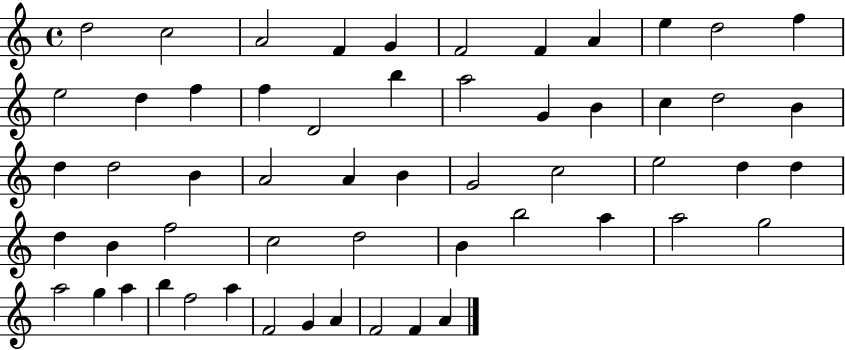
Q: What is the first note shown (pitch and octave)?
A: D5